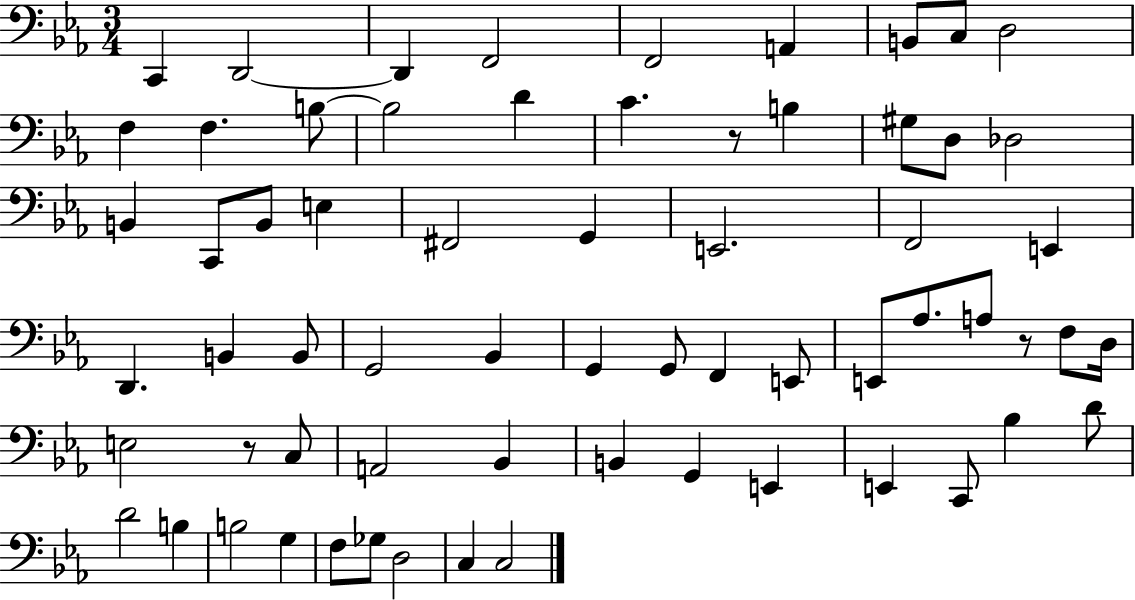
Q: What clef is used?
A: bass